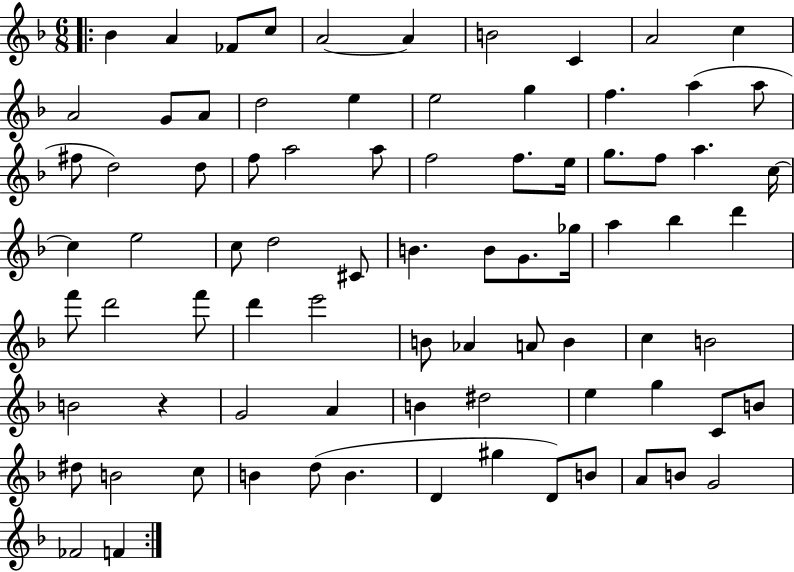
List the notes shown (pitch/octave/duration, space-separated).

Bb4/q A4/q Fb4/e C5/e A4/h A4/q B4/h C4/q A4/h C5/q A4/h G4/e A4/e D5/h E5/q E5/h G5/q F5/q. A5/q A5/e F#5/e D5/h D5/e F5/e A5/h A5/e F5/h F5/e. E5/s G5/e. F5/e A5/q. C5/s C5/q E5/h C5/e D5/h C#4/e B4/q. B4/e G4/e. Gb5/s A5/q Bb5/q D6/q F6/e D6/h F6/e D6/q E6/h B4/e Ab4/q A4/e B4/q C5/q B4/h B4/h R/q G4/h A4/q B4/q D#5/h E5/q G5/q C4/e B4/e D#5/e B4/h C5/e B4/q D5/e B4/q. D4/q G#5/q D4/e B4/e A4/e B4/e G4/h Fb4/h F4/q